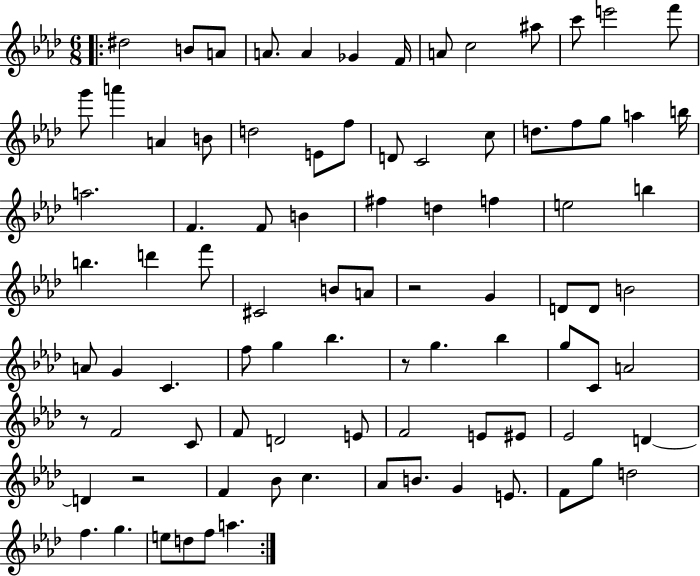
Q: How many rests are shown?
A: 4